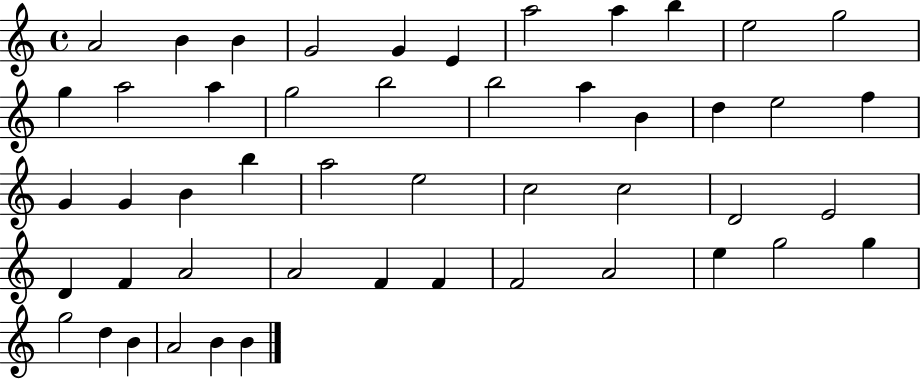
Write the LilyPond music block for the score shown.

{
  \clef treble
  \time 4/4
  \defaultTimeSignature
  \key c \major
  a'2 b'4 b'4 | g'2 g'4 e'4 | a''2 a''4 b''4 | e''2 g''2 | \break g''4 a''2 a''4 | g''2 b''2 | b''2 a''4 b'4 | d''4 e''2 f''4 | \break g'4 g'4 b'4 b''4 | a''2 e''2 | c''2 c''2 | d'2 e'2 | \break d'4 f'4 a'2 | a'2 f'4 f'4 | f'2 a'2 | e''4 g''2 g''4 | \break g''2 d''4 b'4 | a'2 b'4 b'4 | \bar "|."
}